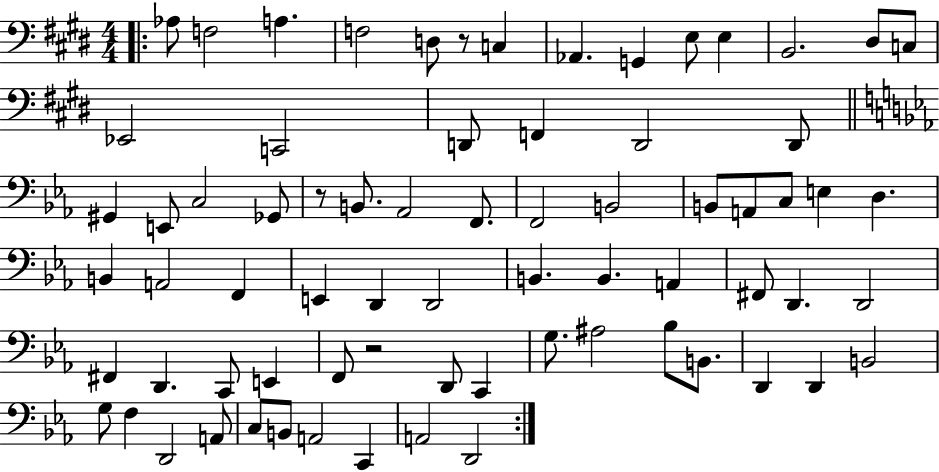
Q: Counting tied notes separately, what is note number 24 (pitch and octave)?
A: B2